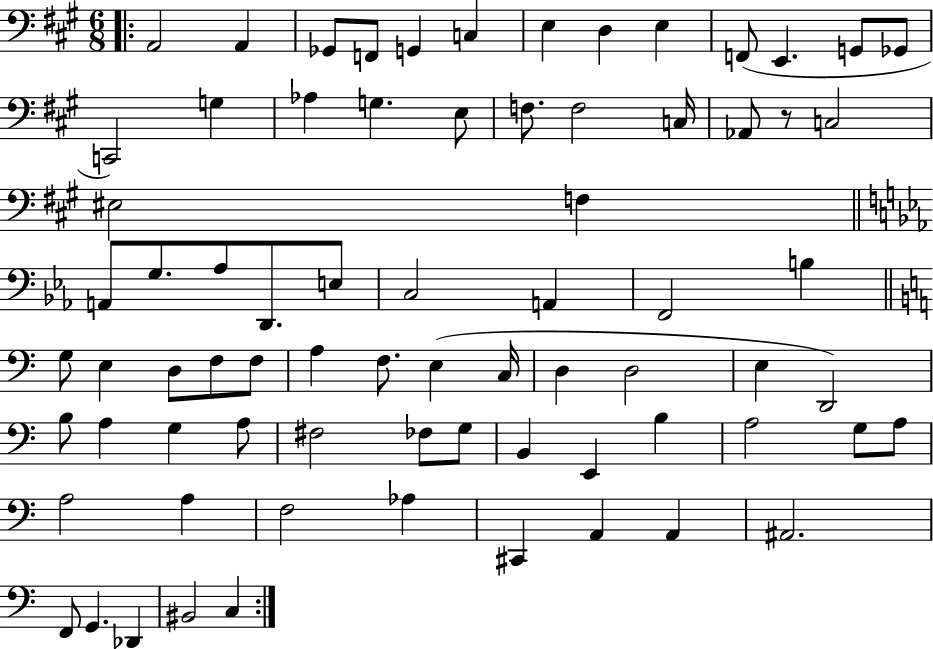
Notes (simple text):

A2/h A2/q Gb2/e F2/e G2/q C3/q E3/q D3/q E3/q F2/e E2/q. G2/e Gb2/e C2/h G3/q Ab3/q G3/q. E3/e F3/e. F3/h C3/s Ab2/e R/e C3/h E#3/h F3/q A2/e G3/e. Ab3/e D2/e. E3/e C3/h A2/q F2/h B3/q G3/e E3/q D3/e F3/e F3/e A3/q F3/e. E3/q C3/s D3/q D3/h E3/q D2/h B3/e A3/q G3/q A3/e F#3/h Fb3/e G3/e B2/q E2/q B3/q A3/h G3/e A3/e A3/h A3/q F3/h Ab3/q C#2/q A2/q A2/q A#2/h. F2/e G2/q. Db2/q B#2/h C3/q